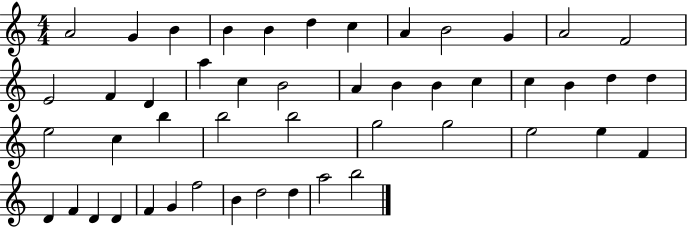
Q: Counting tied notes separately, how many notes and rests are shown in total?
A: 48